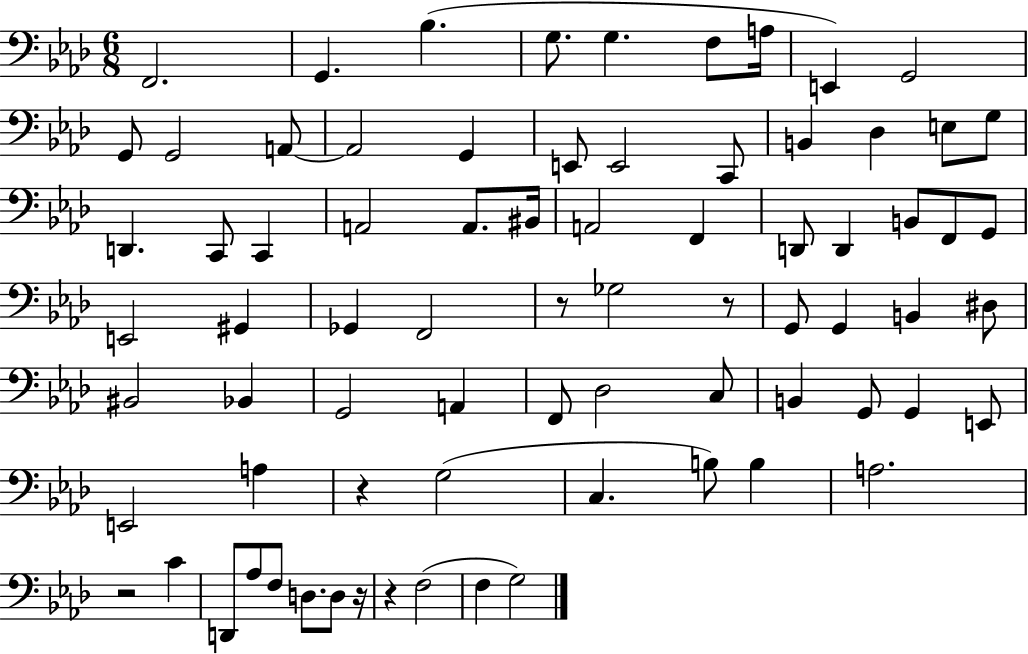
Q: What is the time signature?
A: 6/8